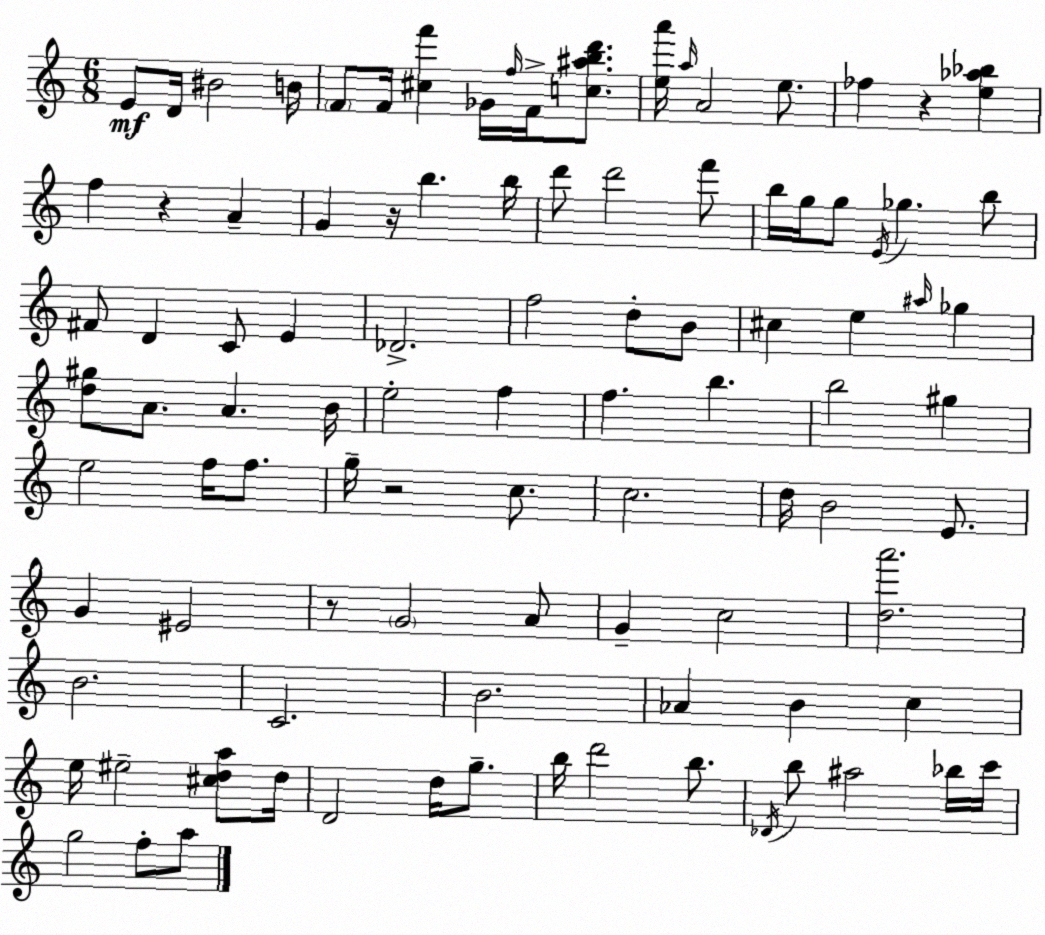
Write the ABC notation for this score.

X:1
T:
M:6/8
L:1/8
K:Am
!mf!E D/2 ^B4 =B/2 | F F/2 [^cf']2 _G/2 {f/2} !accent!F/2 [=c^abd']3/2 | [ea']/2 {a/2} A4 e3/2 | _f2 z2 [e_a_b]2 |
f2 z2 !tenuto!A2 | G2 z/2 b3 b/2 | d' d'4 f' | b/2 g/2 g {/E/2} _g3 b |
^F D2 C E2 | !accent!_D6 | f4 .d B | ^c2 e2 {^a/2} _g2 |
[d^g] A3/2 A3 B/2 | .e4 f2 | f3 b3 | b4 ^g2 |
e4 f/2 f3/2 | !tenuto!g/2 z4 c3/2 | c6 | d/2 B4 E3/2 |
G2 ^E4 | z G4 A | !tenuto!G2 c4 | [da']6 |
B6 | C6 | B6 | _A2 B2 c2 |
e/2 !tenuto!^e4 [^cda] d/2 | D4 d/2 !tenuto!g3/2 | b/2 d'4 b3/2 | {/_D/2} b ^a4 _b/2 c'/2 |
g4 .f a |]